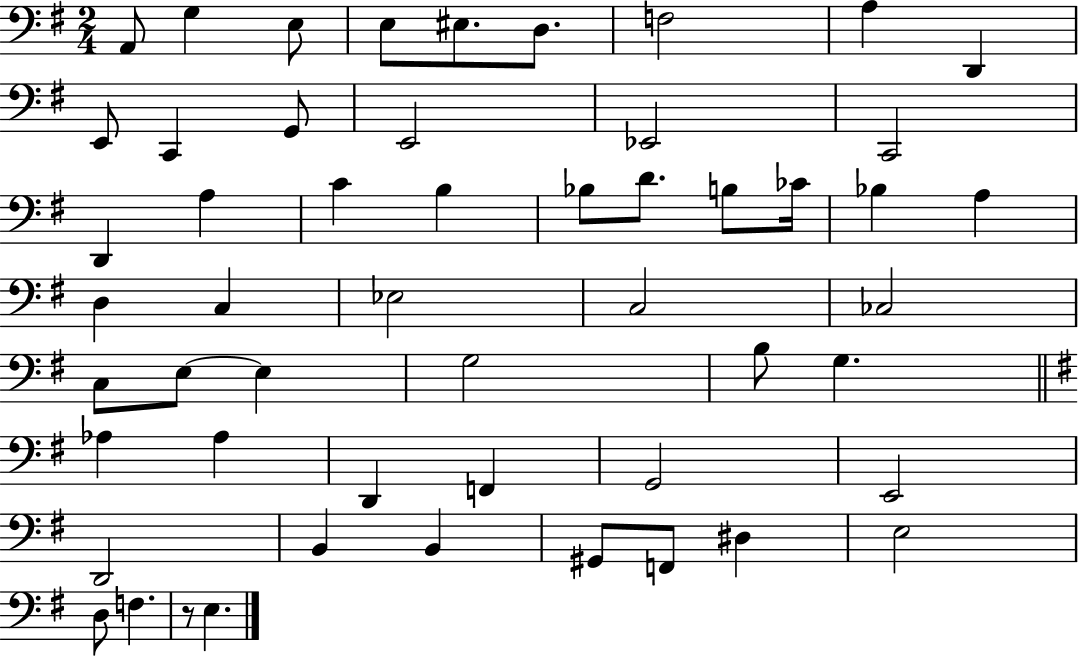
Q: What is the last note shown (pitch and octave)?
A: E3